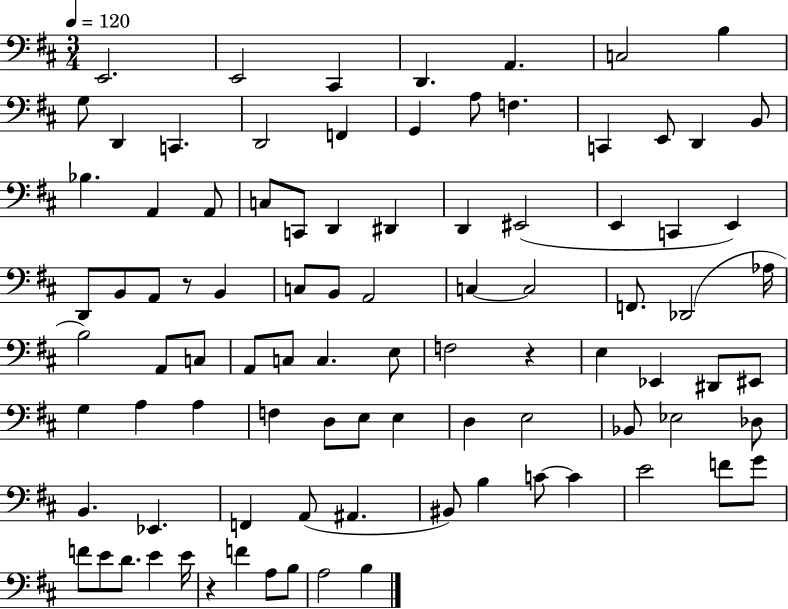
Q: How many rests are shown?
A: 3